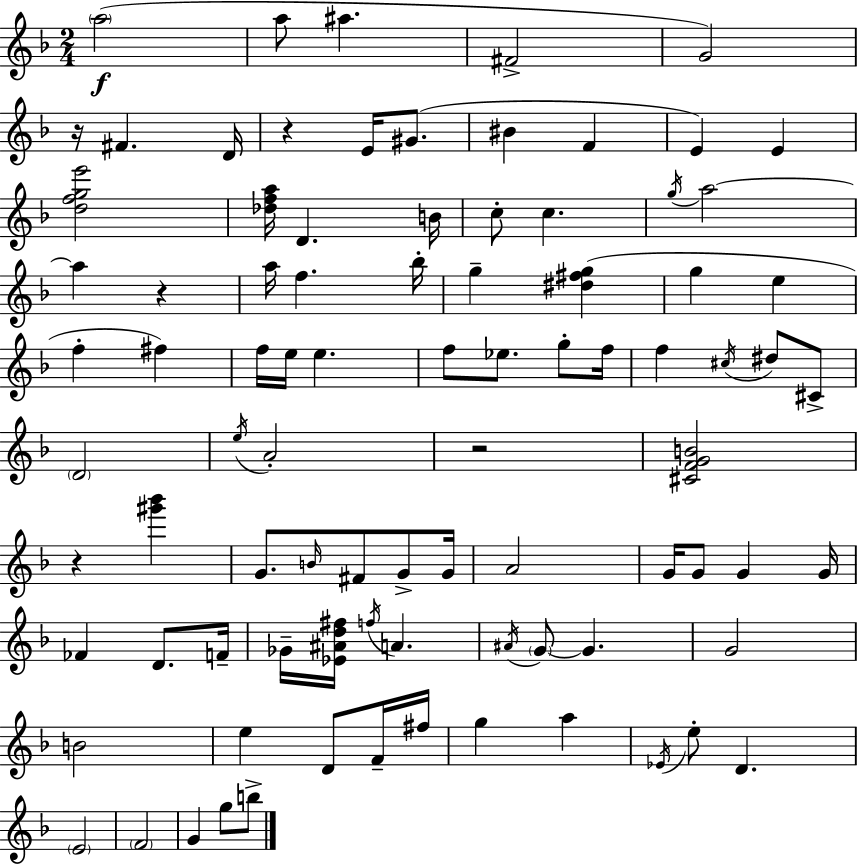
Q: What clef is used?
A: treble